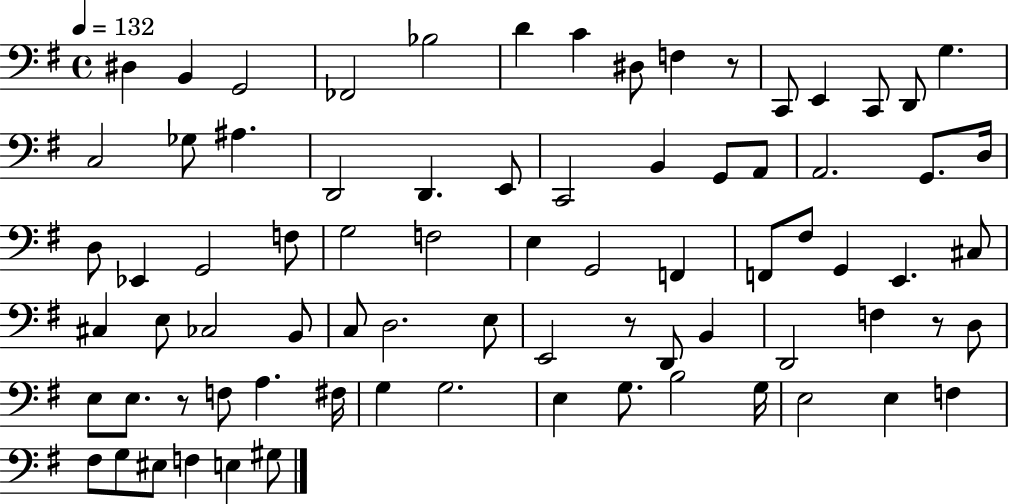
D#3/q B2/q G2/h Fb2/h Bb3/h D4/q C4/q D#3/e F3/q R/e C2/e E2/q C2/e D2/e G3/q. C3/h Gb3/e A#3/q. D2/h D2/q. E2/e C2/h B2/q G2/e A2/e A2/h. G2/e. D3/s D3/e Eb2/q G2/h F3/e G3/h F3/h E3/q G2/h F2/q F2/e F#3/e G2/q E2/q. C#3/e C#3/q E3/e Cb3/h B2/e C3/e D3/h. E3/e E2/h R/e D2/e B2/q D2/h F3/q R/e D3/e E3/e E3/e. R/e F3/e A3/q. F#3/s G3/q G3/h. E3/q G3/e. B3/h G3/s E3/h E3/q F3/q F#3/e G3/e E#3/e F3/q E3/q G#3/e